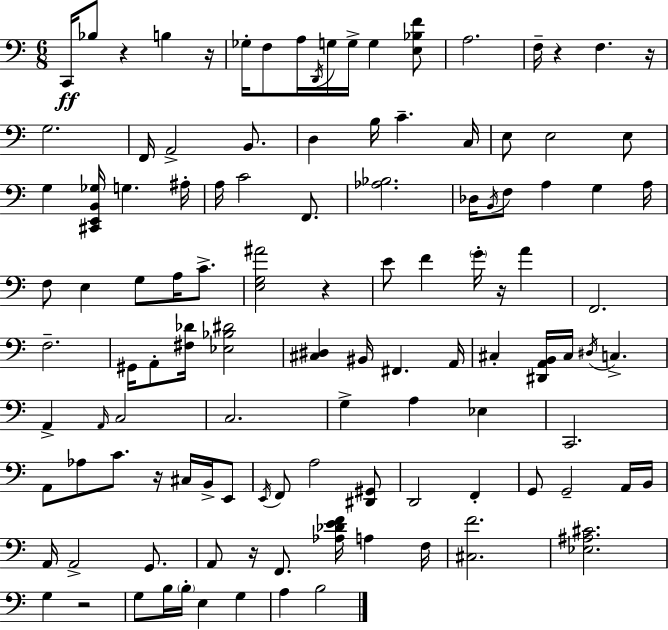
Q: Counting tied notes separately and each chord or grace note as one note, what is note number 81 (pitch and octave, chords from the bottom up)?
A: A3